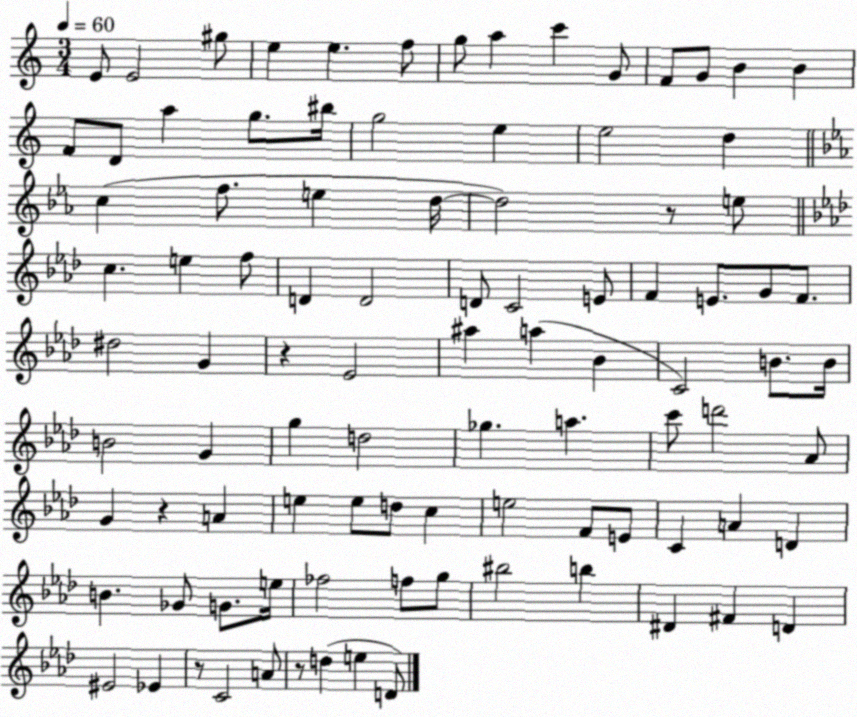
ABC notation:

X:1
T:
M:3/4
L:1/8
Q:1/4=60
K:C
E E4 ^g | e2 e3 f | g a2 c'2 G | F G B2 B2 |
F D a2 g3/2 ^b/2 | g4 e2 | e4 d2 ||
K:Cm
(c2 f3/2 =e2 d/2- | d4) z =e ||
K:Ab
c3 =e2 f | =D2 =D4 | =D C4 =E | F2 =E3/2 G F3/2 |
^d4 G2 | z2 E4 | ^a2 (=a2 B2 | C4) =B3/2 =B/2 |
=B4 G2 | g2 =d4 | _g3 =a3 | c' =d'4 A |
G2 z2 =A2 | =e2 =e =d c2 | =e4 F =E | C2 =A2 =D2 |
=B3 _G =G3/2 =e/2 | _f4 =f g | ^b4 =b2 | ^D2 ^F2 =D2 |
^E4 _E2 | z C4 =A | z (=d2 =e2 =D) |]